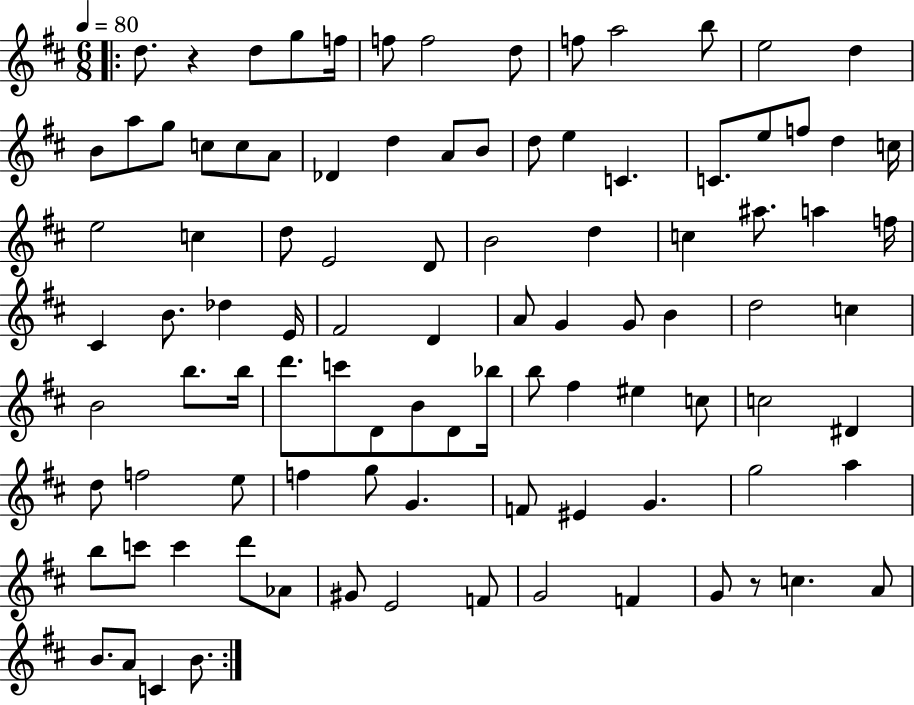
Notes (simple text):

D5/e. R/q D5/e G5/e F5/s F5/e F5/h D5/e F5/e A5/h B5/e E5/h D5/q B4/e A5/e G5/e C5/e C5/e A4/e Db4/q D5/q A4/e B4/e D5/e E5/q C4/q. C4/e. E5/e F5/e D5/q C5/s E5/h C5/q D5/e E4/h D4/e B4/h D5/q C5/q A#5/e. A5/q F5/s C#4/q B4/e. Db5/q E4/s F#4/h D4/q A4/e G4/q G4/e B4/q D5/h C5/q B4/h B5/e. B5/s D6/e. C6/e D4/e B4/e D4/e Bb5/s B5/e F#5/q E#5/q C5/e C5/h D#4/q D5/e F5/h E5/e F5/q G5/e G4/q. F4/e E#4/q G4/q. G5/h A5/q B5/e C6/e C6/q D6/e Ab4/e G#4/e E4/h F4/e G4/h F4/q G4/e R/e C5/q. A4/e B4/e. A4/e C4/q B4/e.